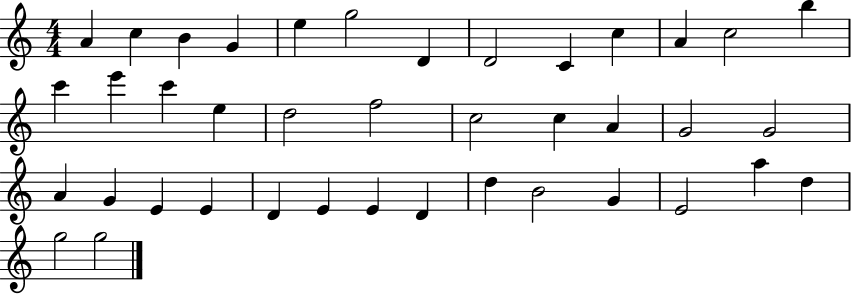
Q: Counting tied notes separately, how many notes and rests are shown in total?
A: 40